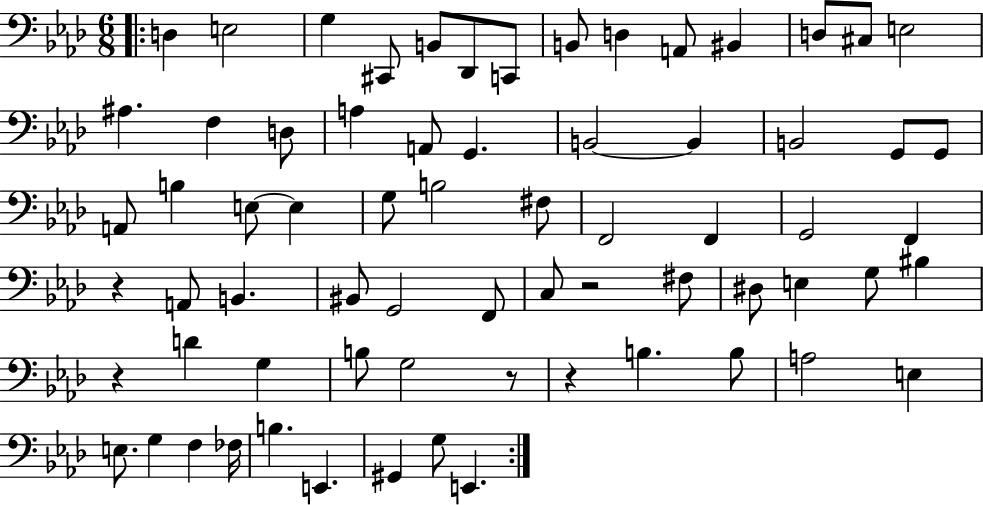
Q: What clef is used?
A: bass